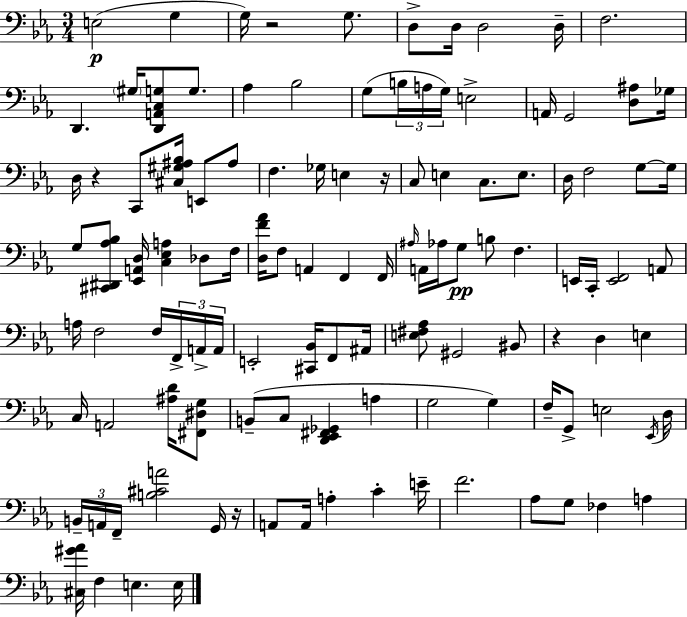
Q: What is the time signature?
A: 3/4